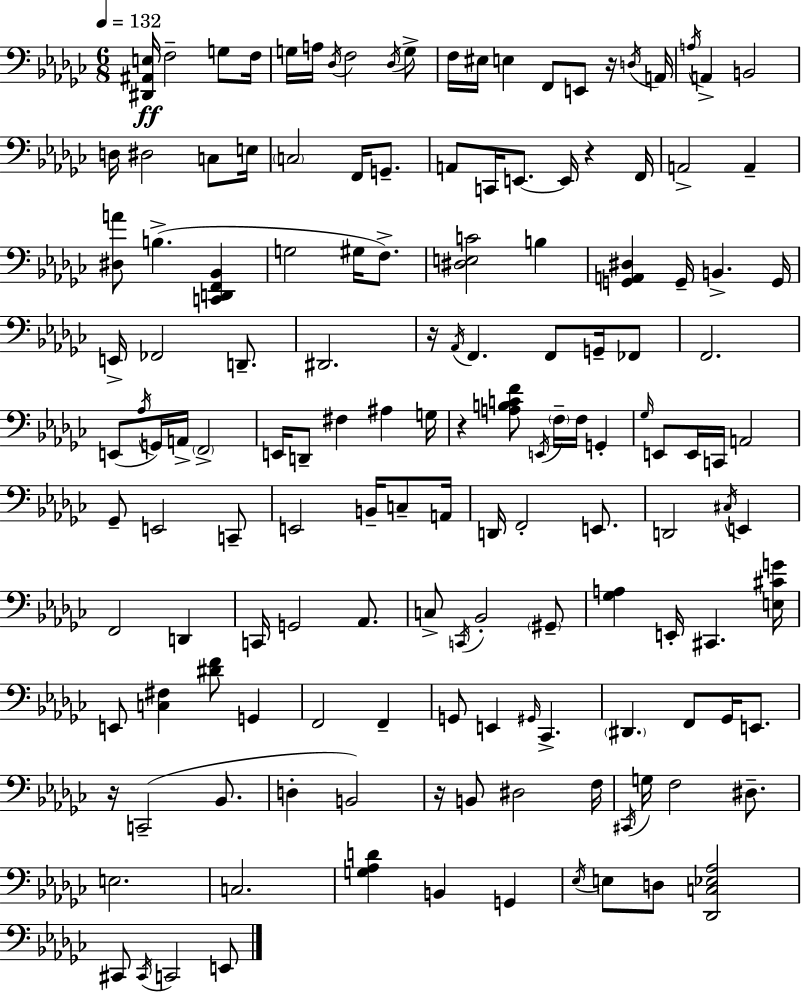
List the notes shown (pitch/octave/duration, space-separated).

[D#2,A#2,E3]/s F3/h G3/e F3/s G3/s A3/s {Db3/s} F3/h {Db3/s} G3/e F3/s E#3/s E3/q F2/e E2/e R/s {D3/s} A2/s {A3/s} A2/q B2/h D3/s D#3/h C3/e E3/s C3/h F2/s G2/e. A2/e C2/s E2/e. E2/s R/q F2/s A2/h A2/q [D#3,A4]/e B3/q. [C2,D2,F2,Bb2]/q G3/h G#3/s F3/e. [D#3,E3,C4]/h B3/q [G2,A2,D#3]/q G2/s B2/q. G2/s E2/s Fb2/h D2/e. D#2/h. R/s {Ab2/s} F2/q. F2/e G2/s Fb2/e F2/h. E2/e {Ab3/s} G2/s A2/s F2/h E2/s D2/e F#3/q A#3/q G3/s R/q [A3,B3,C4,F4]/e {E2/s} F3/s F3/s G2/q {Gb3/s} E2/e E2/s C2/s A2/h Gb2/e E2/h C2/e E2/h B2/s C3/e A2/s D2/s F2/h E2/e. D2/h {C#3/s} E2/q F2/h D2/q C2/s G2/h Ab2/e. C3/e {C2/s} Bb2/h G#2/e [Gb3,A3]/q E2/s C#2/q. [E3,C#4,G4]/s E2/e [C3,F#3]/q [D#4,F4]/e G2/q F2/h F2/q G2/e E2/q {G#2/s} Cb2/q. D#2/q. F2/e Gb2/s E2/e. R/s C2/h Bb2/e. D3/q B2/h R/s B2/e D#3/h F3/s {C#2/s} G3/s F3/h D#3/e. E3/h. C3/h. [G3,Ab3,D4]/q B2/q G2/q {Eb3/s} E3/e D3/e [Db2,C3,Eb3,Ab3]/h C#2/e {C#2/s} C2/h E2/e